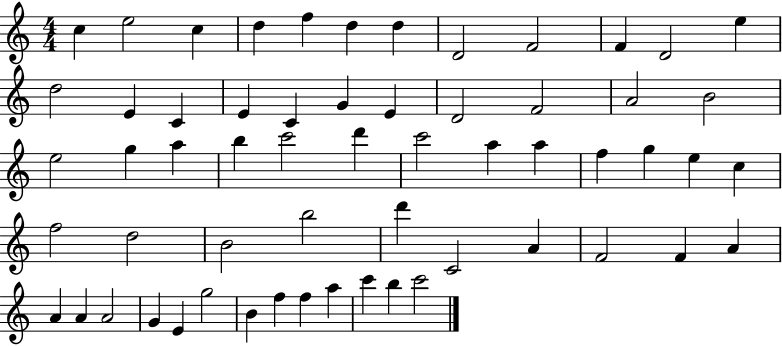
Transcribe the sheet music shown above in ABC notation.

X:1
T:
M:4/4
L:1/8
K:C
c2 e4 c2 | d2 f2 d2 d2 | D4 F4 | F2 D4 e2 |
d4 E2 C2 | E2 C2 G2 E2 | D4 F4 | A4 B4 |
e4 g2 a2 | b2 c'4 d'2 | c'4 a2 a2 | f2 g2 e2 c2 |
f4 d4 | B4 b4 | d'2 C4 A2 | F4 F2 A2 |
A2 A2 A4 | G2 E2 g4 | B2 f2 f2 a2 | c'2 b2 c'4 |]